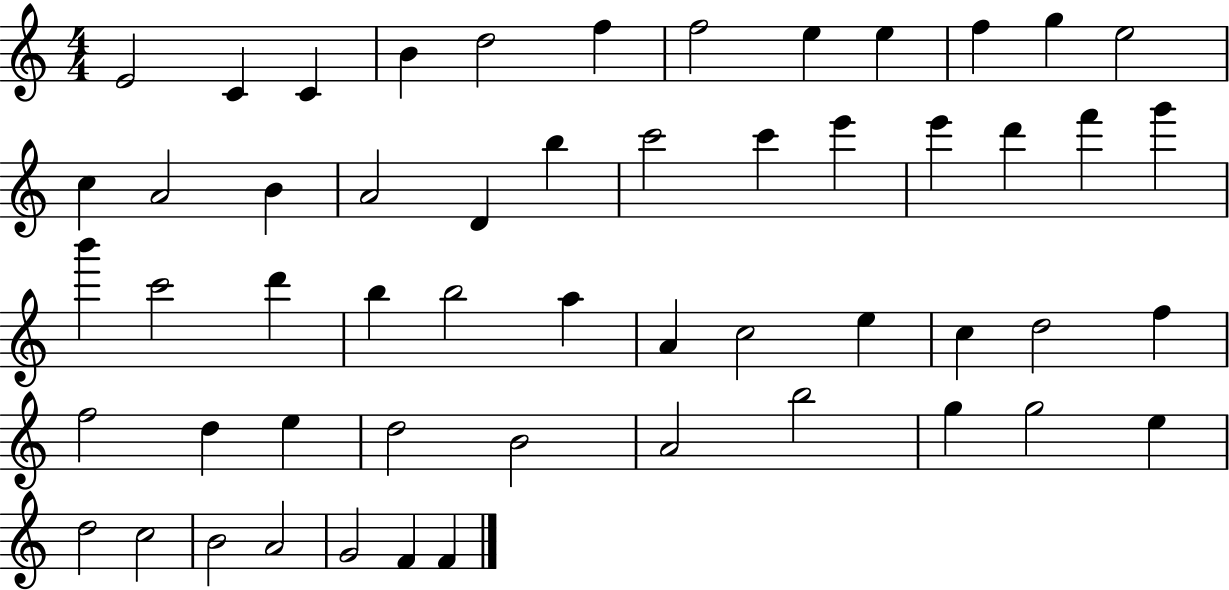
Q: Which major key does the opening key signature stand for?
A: C major